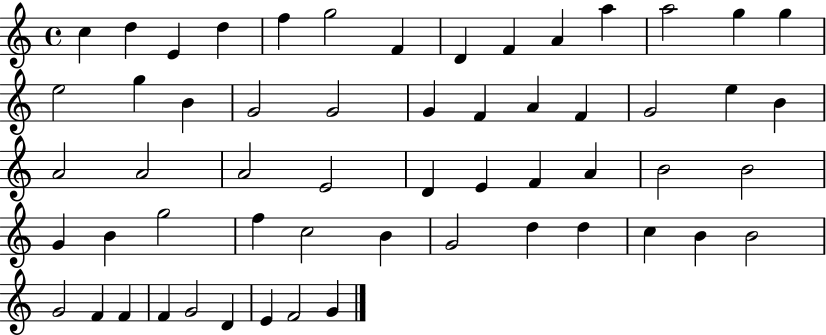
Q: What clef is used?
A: treble